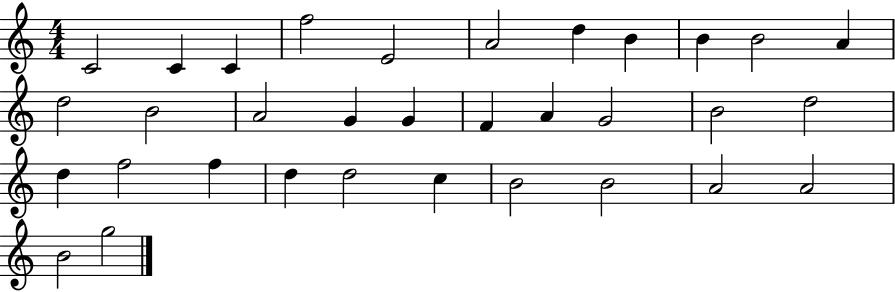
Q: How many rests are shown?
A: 0